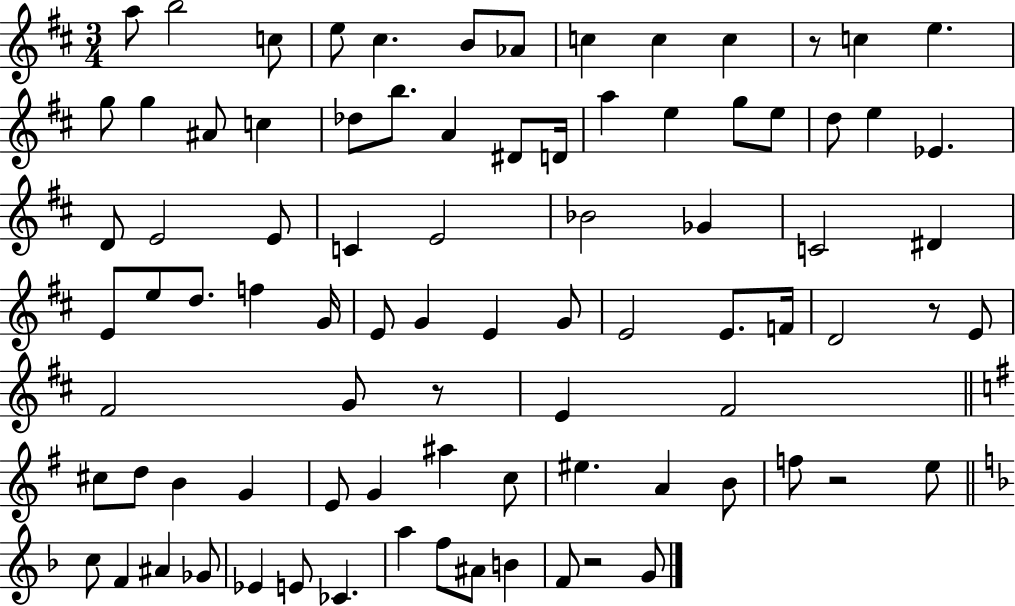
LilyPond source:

{
  \clef treble
  \numericTimeSignature
  \time 3/4
  \key d \major
  a''8 b''2 c''8 | e''8 cis''4. b'8 aes'8 | c''4 c''4 c''4 | r8 c''4 e''4. | \break g''8 g''4 ais'8 c''4 | des''8 b''8. a'4 dis'8 d'16 | a''4 e''4 g''8 e''8 | d''8 e''4 ees'4. | \break d'8 e'2 e'8 | c'4 e'2 | bes'2 ges'4 | c'2 dis'4 | \break e'8 e''8 d''8. f''4 g'16 | e'8 g'4 e'4 g'8 | e'2 e'8. f'16 | d'2 r8 e'8 | \break fis'2 g'8 r8 | e'4 fis'2 | \bar "||" \break \key g \major cis''8 d''8 b'4 g'4 | e'8 g'4 ais''4 c''8 | eis''4. a'4 b'8 | f''8 r2 e''8 | \break \bar "||" \break \key f \major c''8 f'4 ais'4 ges'8 | ees'4 e'8 ces'4. | a''4 f''8 ais'8 b'4 | f'8 r2 g'8 | \break \bar "|."
}